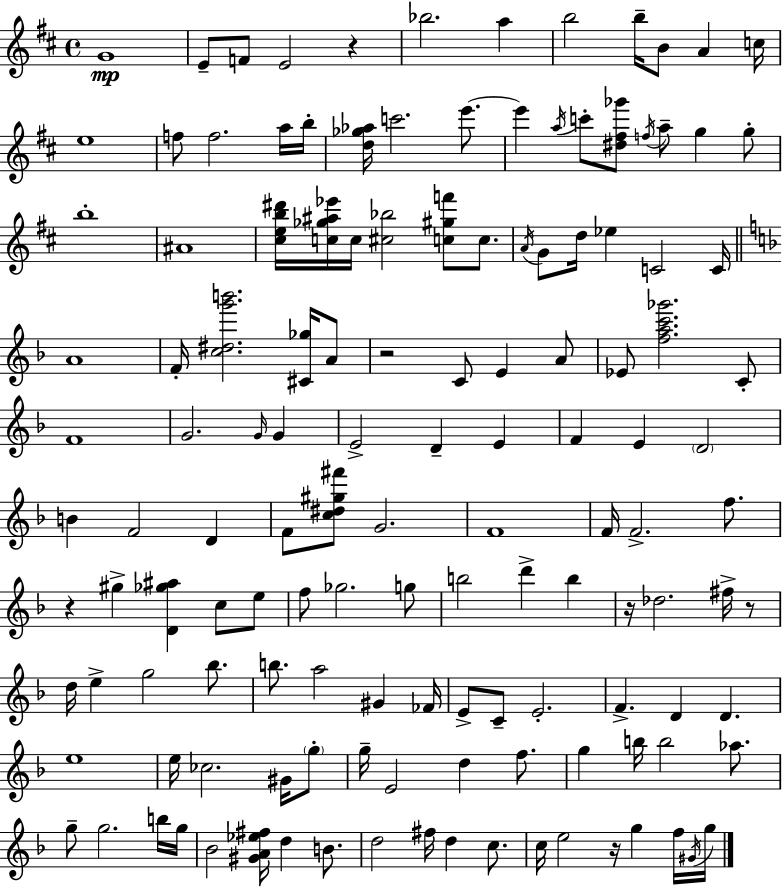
G4/w E4/e F4/e E4/h R/q Bb5/h. A5/q B5/h B5/s B4/e A4/q C5/s E5/w F5/e F5/h. A5/s B5/s [D5,Gb5,Ab5]/s C6/h. E6/e. E6/q {A5/s} C6/e [D#5,F#5,Gb6]/e {F5/s} A5/e G5/q G5/e B5/w A#4/w [C#5,E5,B5,D#6]/s [C5,Gb5,A#5,Eb6]/s C5/s [C#5,Bb5]/h [C5,G#5,F6]/e C5/e. {A4/s} G4/e D5/s Eb5/q C4/h C4/s A4/w F4/s [C5,D#5,G6,B6]/h. [C#4,Gb5]/s A4/e R/h C4/e E4/q A4/e Eb4/e [F5,A5,C6,Gb6]/h. C4/e F4/w G4/h. {G4/s} G4/q E4/h D4/q E4/q F4/q E4/q D4/h B4/q F4/h D4/q F4/e [C5,D#5,G#5,F#6]/e G4/h. F4/w F4/s F4/h. F5/e. R/q G#5/q [D4,Gb5,A#5]/q C5/e E5/e F5/e Gb5/h. G5/e B5/h D6/q B5/q R/s Db5/h. F#5/s R/e D5/s E5/q G5/h Bb5/e. B5/e. A5/h G#4/q Fb4/s E4/e C4/e E4/h. F4/q. D4/q D4/q. E5/w E5/s Cb5/h. G#4/s G5/e G5/s E4/h D5/q F5/e. G5/q B5/s B5/h Ab5/e. G5/e G5/h. B5/s G5/s Bb4/h [G#4,A4,Eb5,F#5]/s D5/q B4/e. D5/h F#5/s D5/q C5/e. C5/s E5/h R/s G5/q F5/s {G#4/s} G5/s